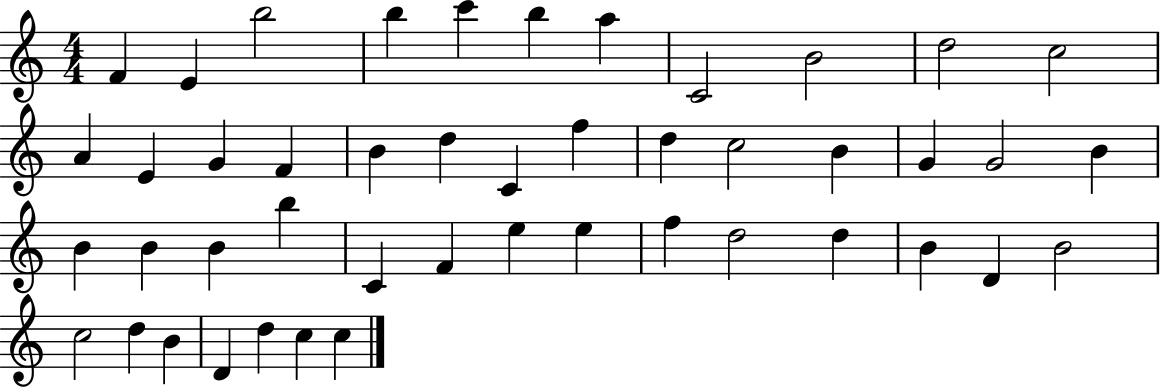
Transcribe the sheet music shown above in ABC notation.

X:1
T:
M:4/4
L:1/8
K:C
F2 E2 b4 | b2 c'2 b2 a2 | C4 B4 | d4 c4 |
A2 E2 G2 F2 | B2 d2 C2 f2 | d2 c4 B2 | G2 G4 B2 |
B2 B2 B2 b2 | C2 F2 e2 e2 | f2 d4 d2 | B2 D2 B4 |
c4 d2 B2 | D2 d2 c2 c2 |]